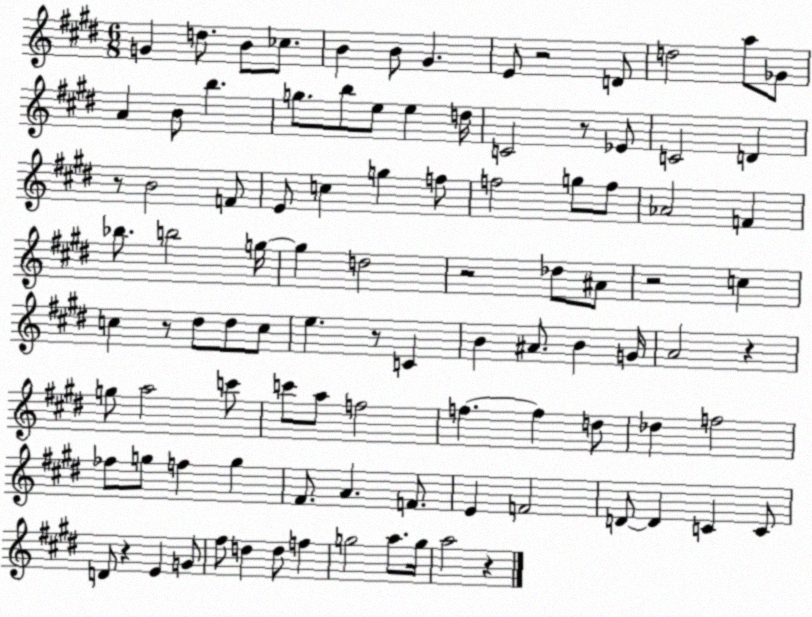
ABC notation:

X:1
T:
M:6/8
L:1/8
K:E
=G2 =d3/2 B _c3/2 | B2 B G3 | E z4 =D | =d4 a _G |
A2 B b3 | =g3/2 b e e2 =d/2 | =C4 z _E | =C4 =D2 |
z B4 =F | E =c2 =g2 =f | =f4 =g =f | _A4 =F2 |
_b3/2 =b4 =g/2- | =g2 =d4 | z4 _d ^A | z4 =c2 |
=c2 z d d =c | e3 z =C2 | B2 ^A3/2 B2 =G/2 | A4 z2 |
=g a4 =c' | =c' a =f4 | =f3- =f2 =d | _d2 =f4 |
_f =g =f2 =g2 | F3/2 A3 =F3/2 | E2 =F4 | =D- =D2 =C2 =C |
=D z2 E2 =G | f =d2 =d =f2 | =g4 a3/2 =g/2 | a4 z2 |]